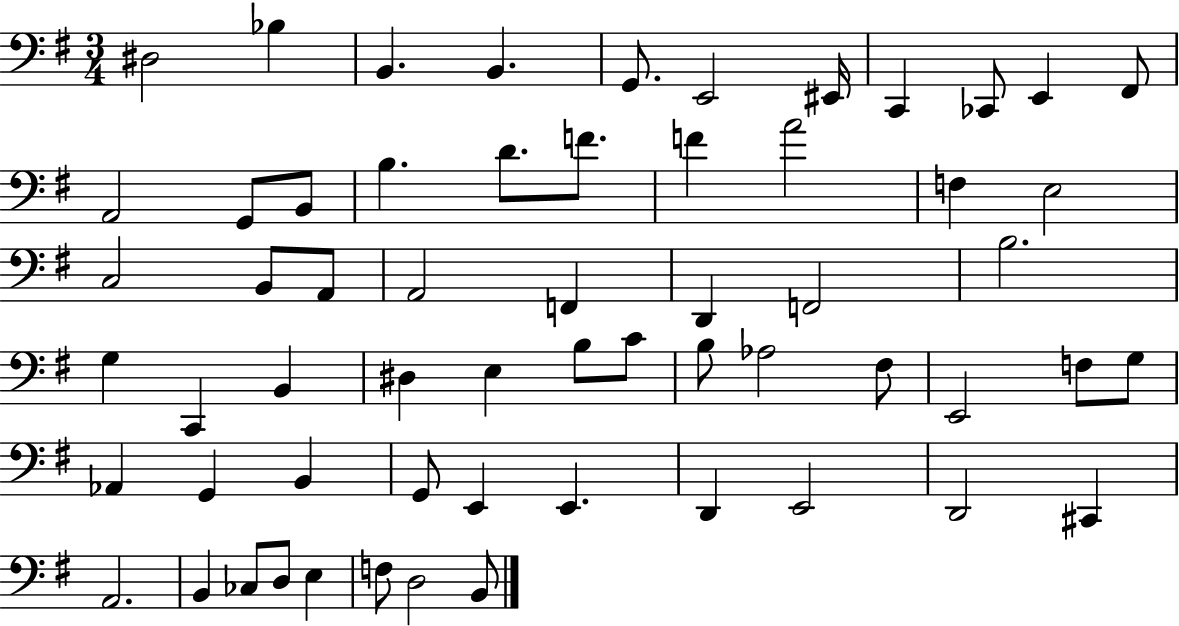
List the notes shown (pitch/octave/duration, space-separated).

D#3/h Bb3/q B2/q. B2/q. G2/e. E2/h E#2/s C2/q Cb2/e E2/q F#2/e A2/h G2/e B2/e B3/q. D4/e. F4/e. F4/q A4/h F3/q E3/h C3/h B2/e A2/e A2/h F2/q D2/q F2/h B3/h. G3/q C2/q B2/q D#3/q E3/q B3/e C4/e B3/e Ab3/h F#3/e E2/h F3/e G3/e Ab2/q G2/q B2/q G2/e E2/q E2/q. D2/q E2/h D2/h C#2/q A2/h. B2/q Cb3/e D3/e E3/q F3/e D3/h B2/e